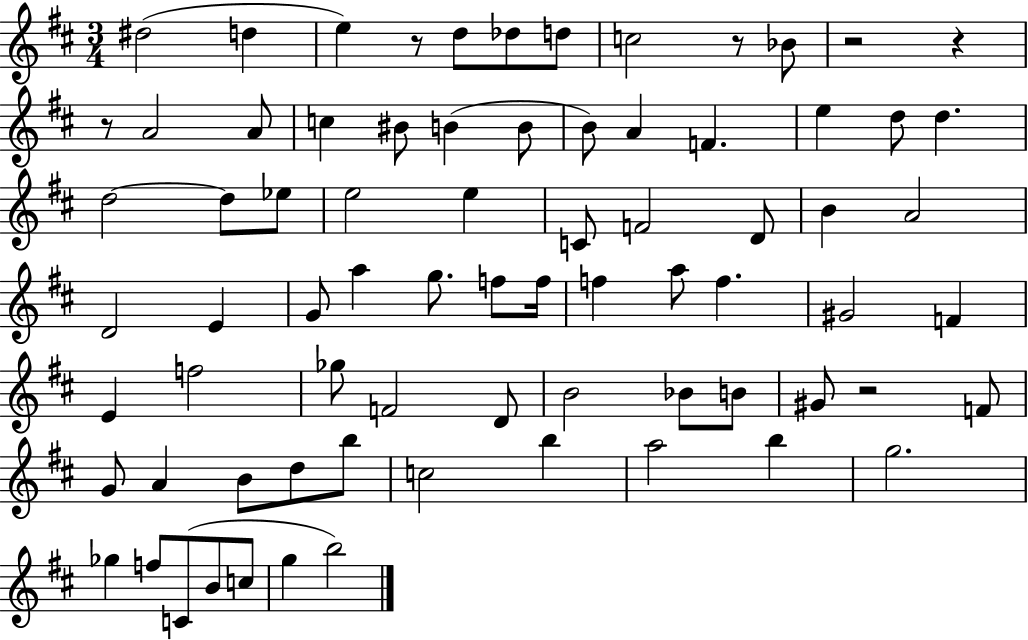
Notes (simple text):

D#5/h D5/q E5/q R/e D5/e Db5/e D5/e C5/h R/e Bb4/e R/h R/q R/e A4/h A4/e C5/q B#4/e B4/q B4/e B4/e A4/q F4/q. E5/q D5/e D5/q. D5/h D5/e Eb5/e E5/h E5/q C4/e F4/h D4/e B4/q A4/h D4/h E4/q G4/e A5/q G5/e. F5/e F5/s F5/q A5/e F5/q. G#4/h F4/q E4/q F5/h Gb5/e F4/h D4/e B4/h Bb4/e B4/e G#4/e R/h F4/e G4/e A4/q B4/e D5/e B5/e C5/h B5/q A5/h B5/q G5/h. Gb5/q F5/e C4/e B4/e C5/e G5/q B5/h